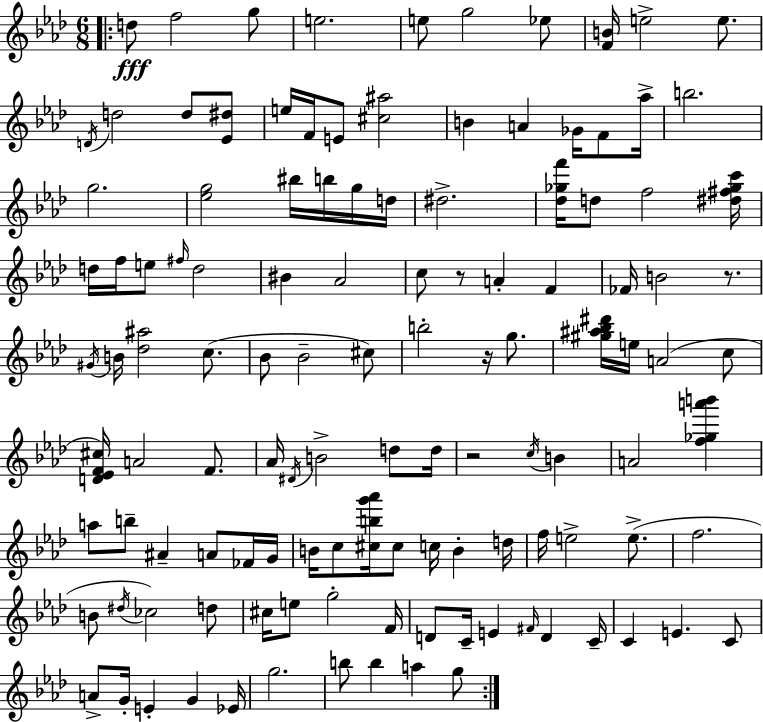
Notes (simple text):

D5/e F5/h G5/e E5/h. E5/e G5/h Eb5/e [F4,B4]/s E5/h E5/e. {D4/s} D5/h D5/e [Eb4,D#5]/e E5/s F4/s E4/e [C#5,A#5]/h B4/q A4/q Gb4/s F4/e Ab5/s B5/h. G5/h. [Eb5,G5]/h B#5/s B5/s G5/s D5/s D#5/h. [Db5,Gb5,F6]/s D5/e F5/h [D#5,F#5,Gb5,C6]/s D5/s F5/s E5/e {F#5/s} D5/h B#4/q Ab4/h C5/e R/e A4/q F4/q Fb4/s B4/h R/e. {G#4/s} B4/s [Db5,A#5]/h C5/e. Bb4/e Bb4/h C#5/e B5/h R/s G5/e. [G#5,A#5,Bb5,D#6]/s E5/s A4/h C5/e [D4,Eb4,F4,C#5]/s A4/h F4/e. Ab4/s {D#4/s} B4/h D5/e D5/s R/h {C5/s} B4/q A4/h [F5,Gb5,A6,B6]/q A5/e B5/e A#4/q A4/e Fb4/s G4/s B4/s C5/e [C#5,B5,G6,Ab6]/s C#5/e C5/s B4/q D5/s F5/s E5/h E5/e. F5/h. B4/e {D#5/s} Cb5/h D5/e C#5/s E5/e G5/h F4/s D4/e C4/s E4/q {F#4/s} D4/q C4/s C4/q E4/q. C4/e A4/e G4/s E4/q G4/q Eb4/s G5/h. B5/e B5/q A5/q G5/e